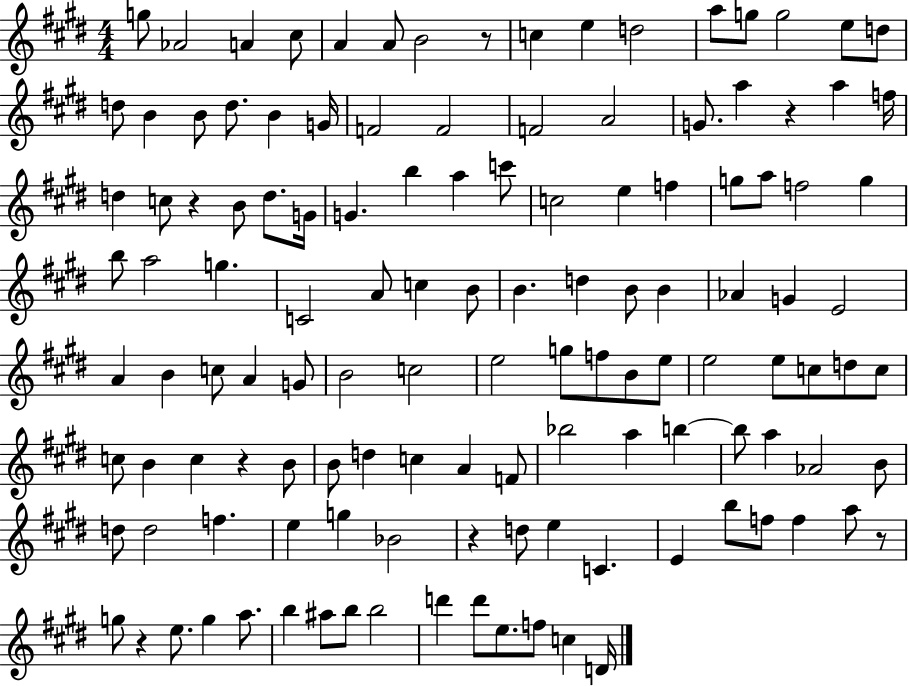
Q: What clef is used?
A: treble